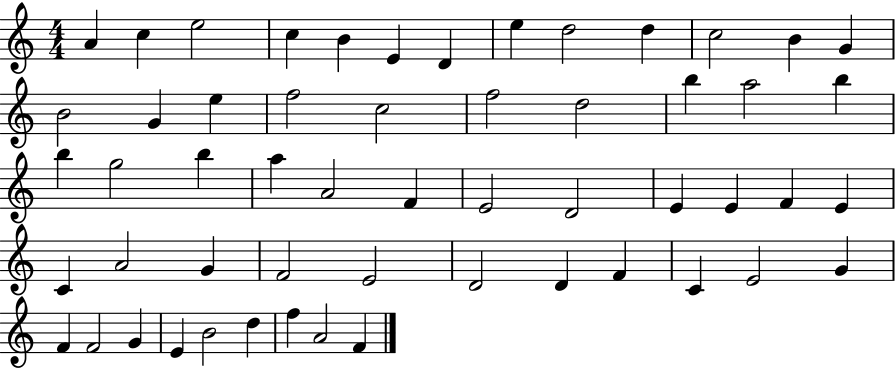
A4/q C5/q E5/h C5/q B4/q E4/q D4/q E5/q D5/h D5/q C5/h B4/q G4/q B4/h G4/q E5/q F5/h C5/h F5/h D5/h B5/q A5/h B5/q B5/q G5/h B5/q A5/q A4/h F4/q E4/h D4/h E4/q E4/q F4/q E4/q C4/q A4/h G4/q F4/h E4/h D4/h D4/q F4/q C4/q E4/h G4/q F4/q F4/h G4/q E4/q B4/h D5/q F5/q A4/h F4/q